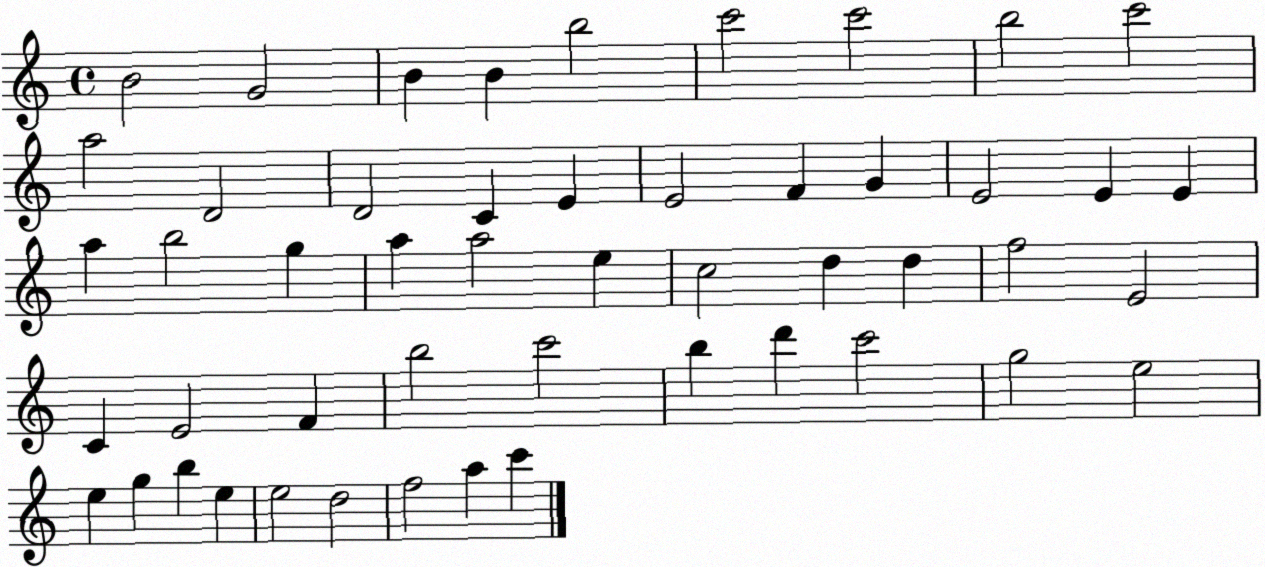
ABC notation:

X:1
T:
M:C
L:1/8
K:C
B4 G4 | B2 B2 b4 | c'4 c'4 | b4 c'4 |
a4 D4 | D4 C2 E2 | E4 F2 G2 | E4 E2 E2 |
a2 b4 g2 | a2 a4 e2 | c4 d2 d2 | f4 E4 |
C2 E4 F2 | b4 c'4 | b2 d'2 c'4 | g4 e4 |
e2 g2 b2 e2 | e4 d4 | f4 a2 c'2 |]